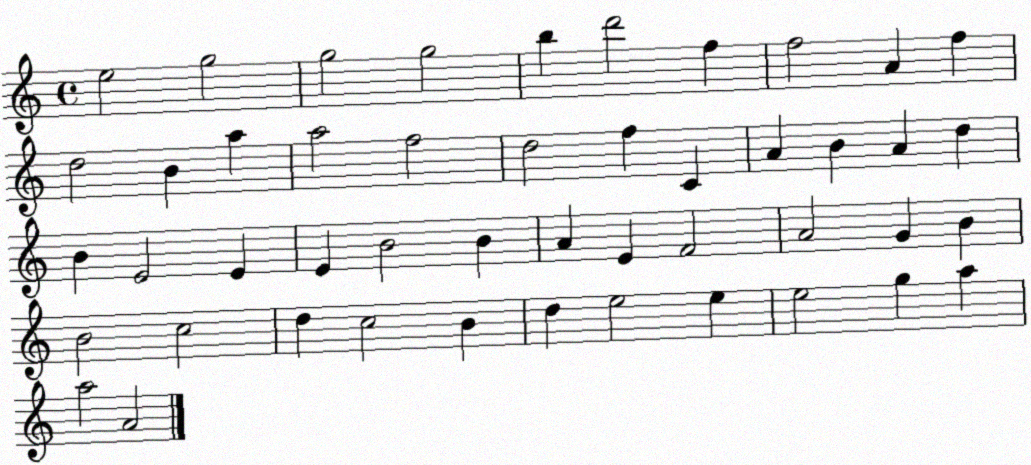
X:1
T:
M:C
L:1/8
K:C
e4 g4 | g4 g4 | b2 d'4 f2 | f4 A2 f2 |
d4 B2 a2 | a4 f4 | d4 f2 C2 | A2 B2 A2 d2 |
B2 E4 E2 | E2 B4 B2 | A2 E2 F4 | A4 G2 B2 |
B4 c4 | d2 c4 B2 | d2 e4 e2 | e4 g2 a2 |
a4 A4 |]